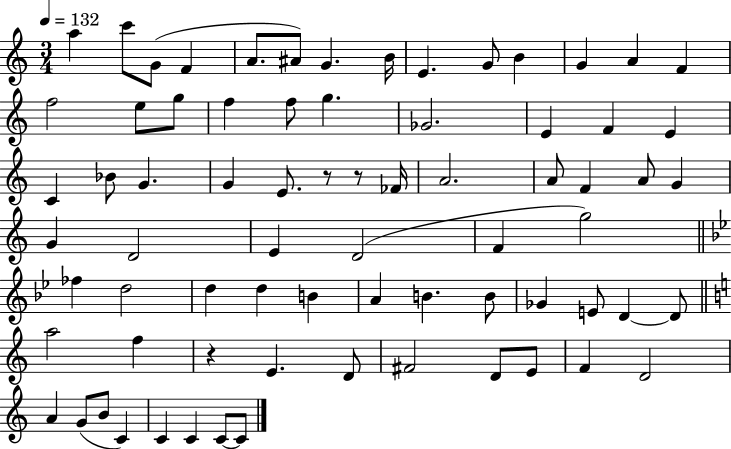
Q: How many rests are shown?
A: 3